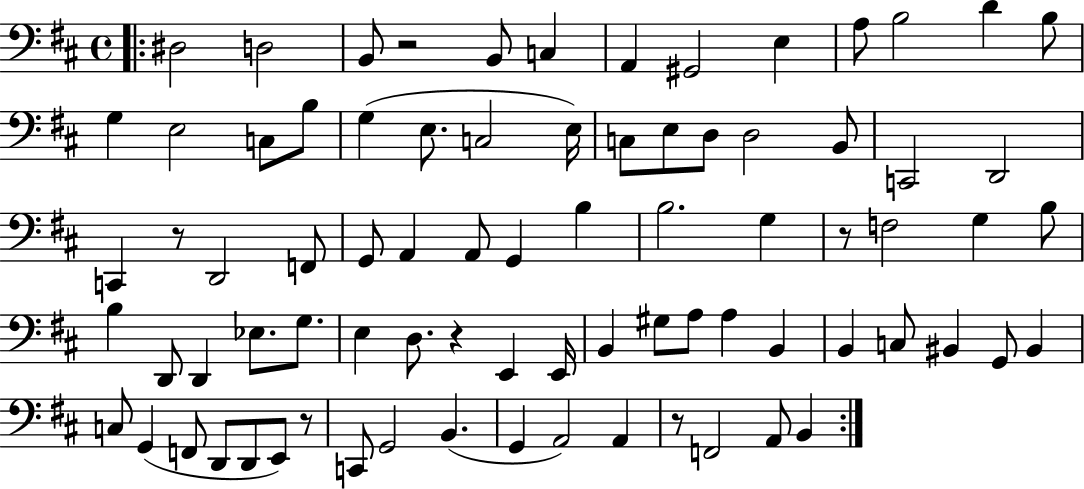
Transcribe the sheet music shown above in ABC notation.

X:1
T:
M:C
L:1/8
K:D clef=bass
|: ^D,4 =D,4 | B,, z4 B,, =C,2 | A,,2 ^G,,4 E,2 | A, B,4 D2 B, |
G,2 E,4 =C, B, | (G,2 E,3/2 =C,4 E,/2) | =C, E, D, D,4 B,, | =C,,4 D,,4 |
=C,,2 z D,,4 =F,, | G,, A,,2 A,, G,,2 B,2 | B,6 G,2 | z =F,4 G,2 B, |
B,2 D,, D,,2 _E,3/2 G,3/2 | E,2 D,3/2 z2 E,,2 E,,/2 | B,,2 ^G, A, A,2 B,,2 | B,,2 =C, ^B,,2 G,, ^B,,2 |
=C, (G,,2 =F,, D,, D,, E,,) z | =C,, G,,4 (B,,3 | G,,2 A,,4) A,,2 | z =F,,4 A,, B,,2 :|